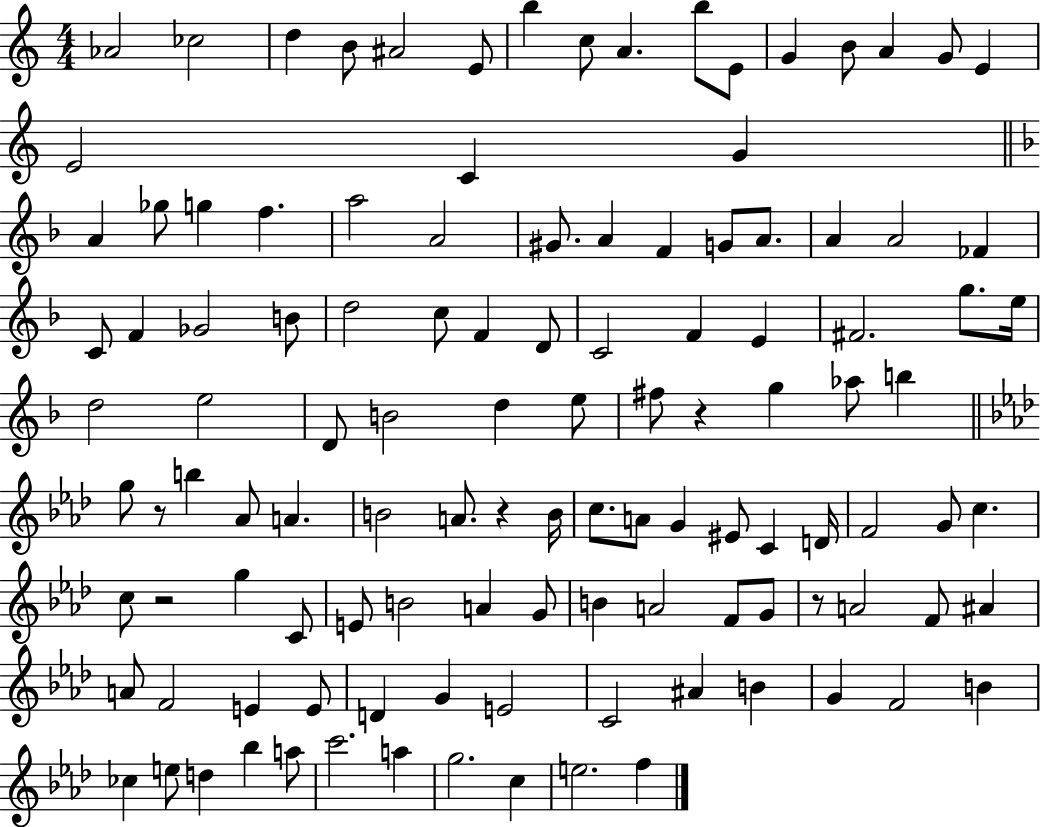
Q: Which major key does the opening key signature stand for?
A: C major